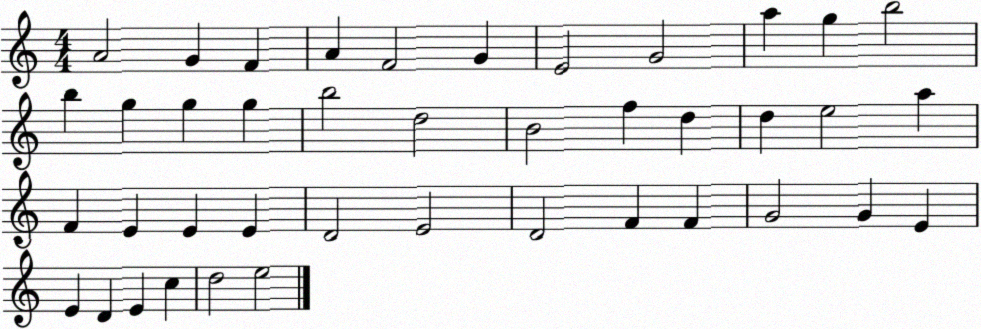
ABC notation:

X:1
T:
M:4/4
L:1/8
K:C
A4 G2 F2 | A2 F4 G2 | E4 G4 | a2 g2 b4 |
b2 g2 g2 g2 | b4 d4 | B4 f2 d2 | d2 e4 a2 |
F2 E2 E2 E2 | D4 E4 | D4 F2 F2 | G4 G2 E2 |
E2 D2 E2 c2 | d4 e4 |]